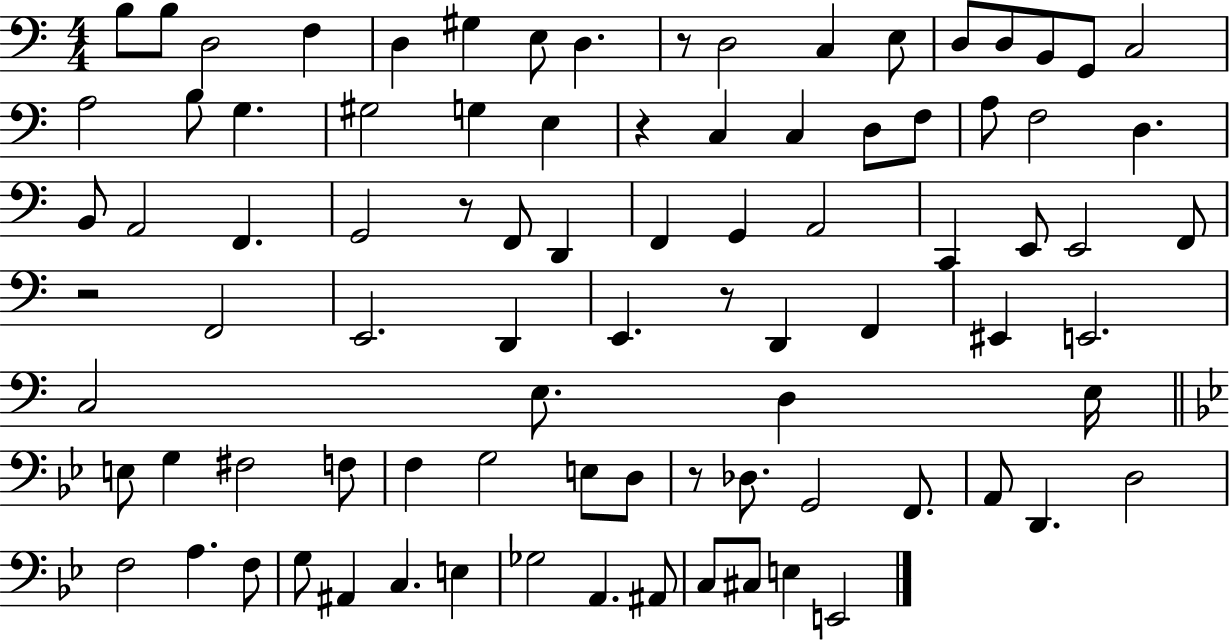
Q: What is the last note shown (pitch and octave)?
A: E2